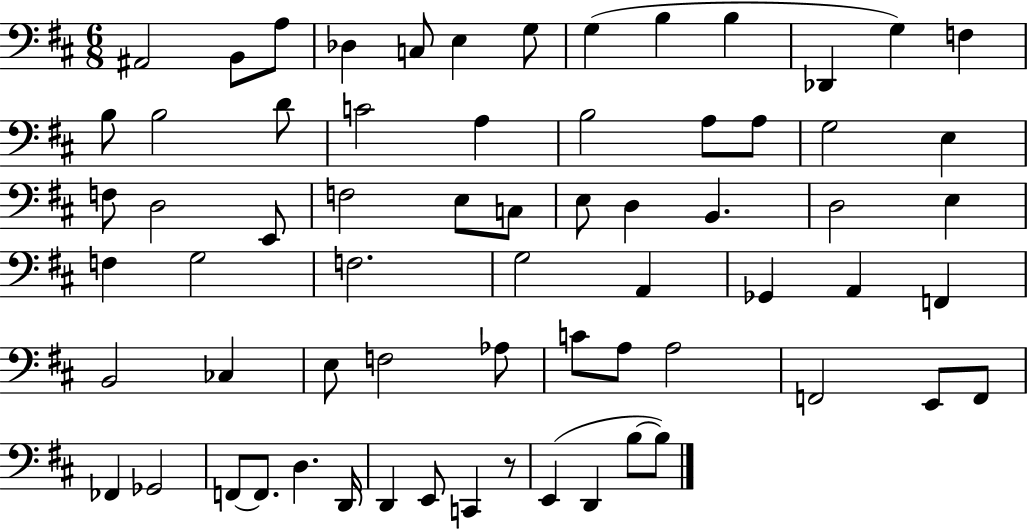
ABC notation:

X:1
T:
M:6/8
L:1/8
K:D clef=bass
^A,,4 B,, =A, | _D,2 =C, E,2 G, | (G,2 B,2 B,2 | _D,,2 G,2) =F,2 |
B, B,4 D | =C4 A,2 | B,4 A, A, | G,4 E,2 |
=F, D,4 E,, | =F,4 E, =C, | E, D,2 B,,3 | D,4 E,2 |
=F,2 G,4 | =F,6 | G,4 A,,2 | _G,,2 A,,2 =F,,2 |
B,,4 _C,2 | E, =F,4 _A, | =C A, A,4 | =F,,4 E,, =F,, |
_F,,2 _G,,4 | =F,,- =F,,3/2 D,3 D,,/2 | D,,2 E,, =C,,2 z | (E,,2 D,,2 B,- B,) |]